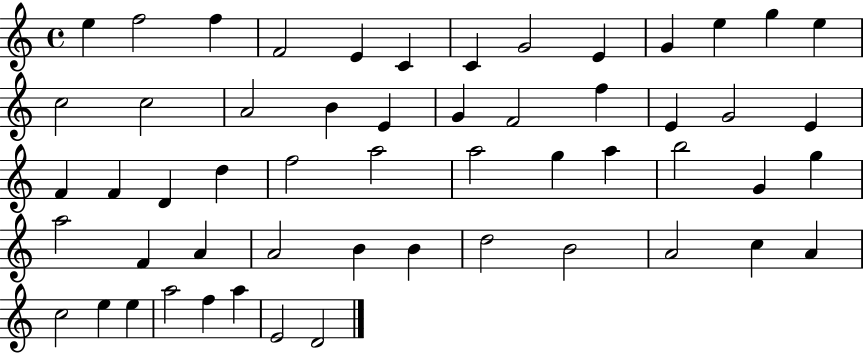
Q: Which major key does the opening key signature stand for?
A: C major